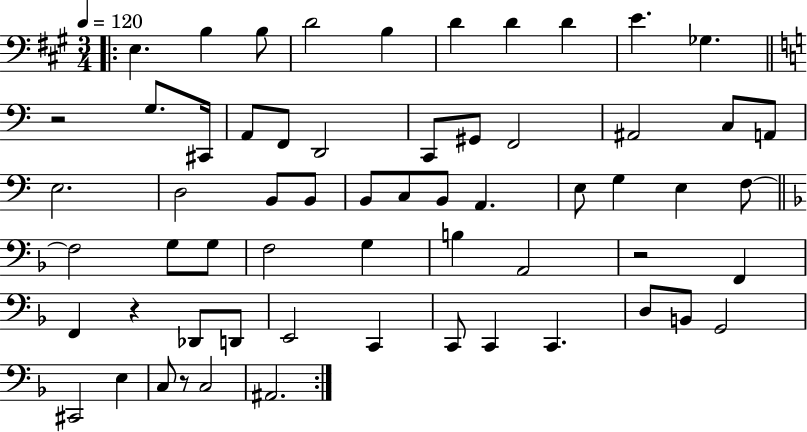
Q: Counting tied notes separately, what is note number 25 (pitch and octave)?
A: B2